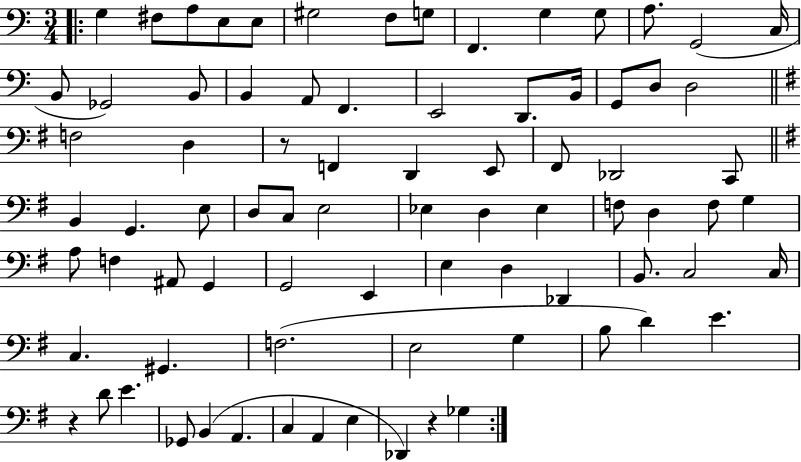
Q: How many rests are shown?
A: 3